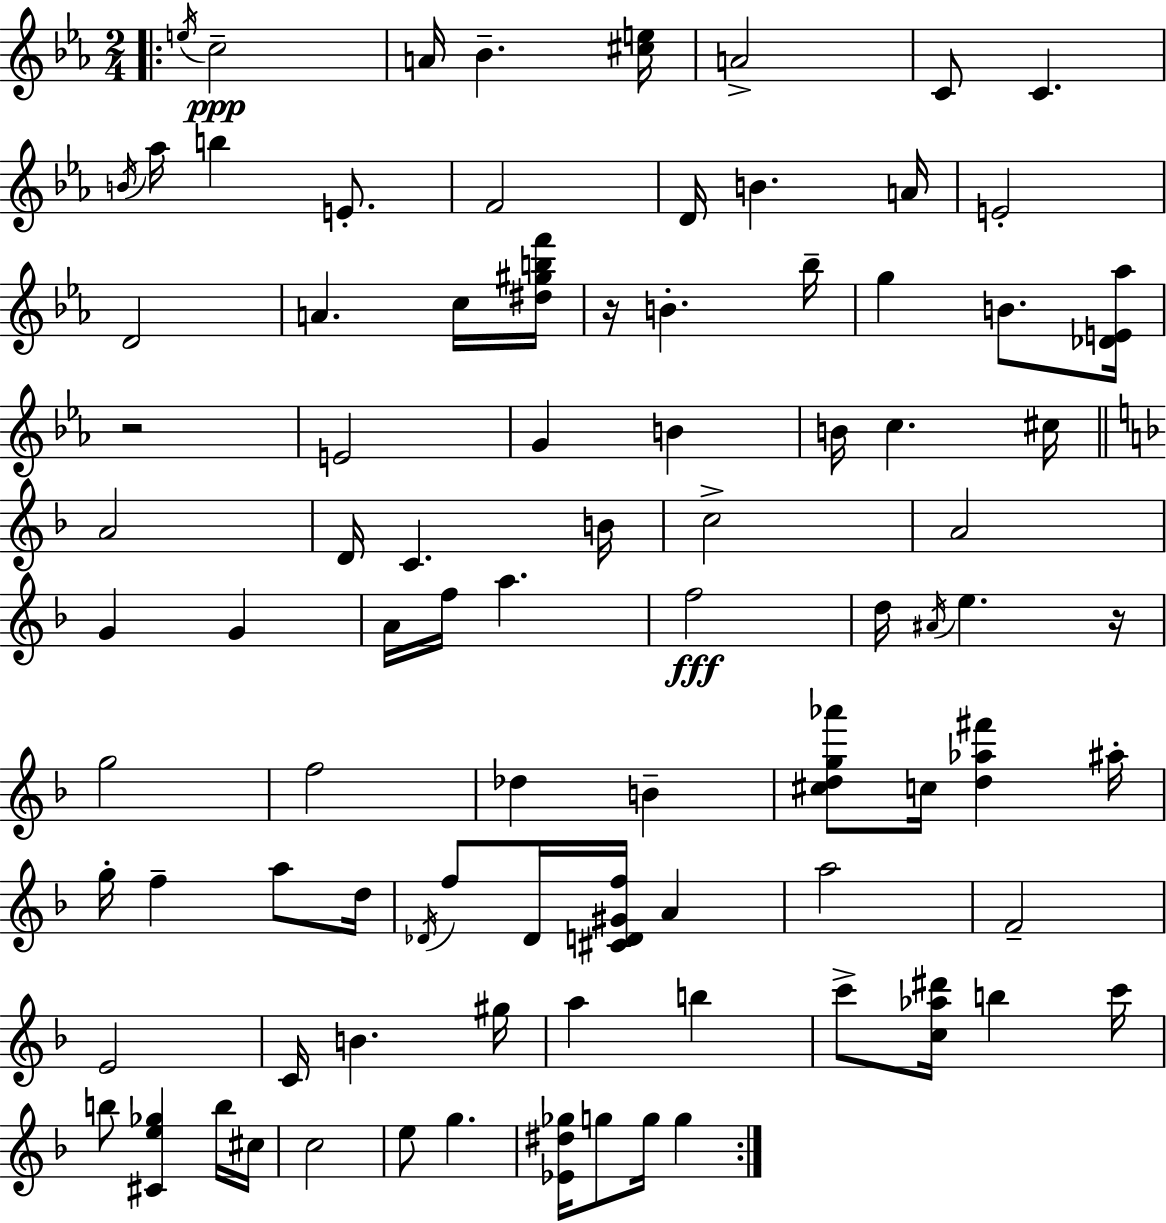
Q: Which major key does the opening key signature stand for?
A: Eb major